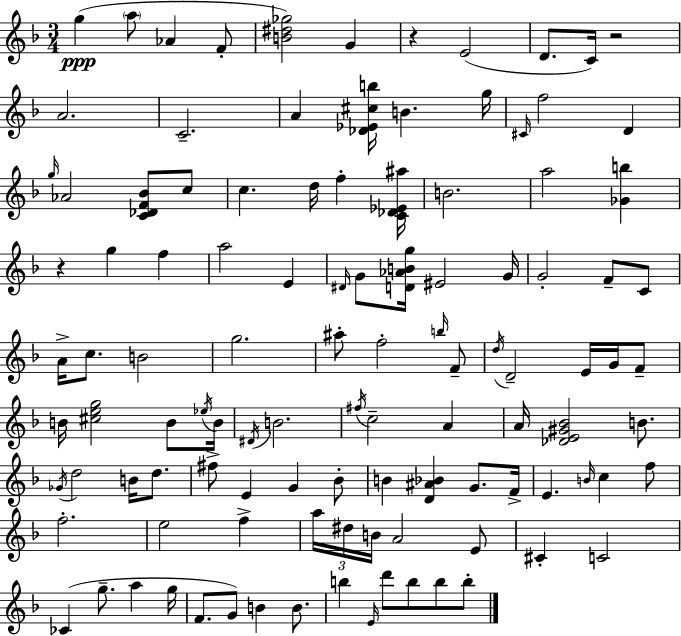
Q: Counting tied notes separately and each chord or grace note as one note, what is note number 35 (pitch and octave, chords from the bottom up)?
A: G4